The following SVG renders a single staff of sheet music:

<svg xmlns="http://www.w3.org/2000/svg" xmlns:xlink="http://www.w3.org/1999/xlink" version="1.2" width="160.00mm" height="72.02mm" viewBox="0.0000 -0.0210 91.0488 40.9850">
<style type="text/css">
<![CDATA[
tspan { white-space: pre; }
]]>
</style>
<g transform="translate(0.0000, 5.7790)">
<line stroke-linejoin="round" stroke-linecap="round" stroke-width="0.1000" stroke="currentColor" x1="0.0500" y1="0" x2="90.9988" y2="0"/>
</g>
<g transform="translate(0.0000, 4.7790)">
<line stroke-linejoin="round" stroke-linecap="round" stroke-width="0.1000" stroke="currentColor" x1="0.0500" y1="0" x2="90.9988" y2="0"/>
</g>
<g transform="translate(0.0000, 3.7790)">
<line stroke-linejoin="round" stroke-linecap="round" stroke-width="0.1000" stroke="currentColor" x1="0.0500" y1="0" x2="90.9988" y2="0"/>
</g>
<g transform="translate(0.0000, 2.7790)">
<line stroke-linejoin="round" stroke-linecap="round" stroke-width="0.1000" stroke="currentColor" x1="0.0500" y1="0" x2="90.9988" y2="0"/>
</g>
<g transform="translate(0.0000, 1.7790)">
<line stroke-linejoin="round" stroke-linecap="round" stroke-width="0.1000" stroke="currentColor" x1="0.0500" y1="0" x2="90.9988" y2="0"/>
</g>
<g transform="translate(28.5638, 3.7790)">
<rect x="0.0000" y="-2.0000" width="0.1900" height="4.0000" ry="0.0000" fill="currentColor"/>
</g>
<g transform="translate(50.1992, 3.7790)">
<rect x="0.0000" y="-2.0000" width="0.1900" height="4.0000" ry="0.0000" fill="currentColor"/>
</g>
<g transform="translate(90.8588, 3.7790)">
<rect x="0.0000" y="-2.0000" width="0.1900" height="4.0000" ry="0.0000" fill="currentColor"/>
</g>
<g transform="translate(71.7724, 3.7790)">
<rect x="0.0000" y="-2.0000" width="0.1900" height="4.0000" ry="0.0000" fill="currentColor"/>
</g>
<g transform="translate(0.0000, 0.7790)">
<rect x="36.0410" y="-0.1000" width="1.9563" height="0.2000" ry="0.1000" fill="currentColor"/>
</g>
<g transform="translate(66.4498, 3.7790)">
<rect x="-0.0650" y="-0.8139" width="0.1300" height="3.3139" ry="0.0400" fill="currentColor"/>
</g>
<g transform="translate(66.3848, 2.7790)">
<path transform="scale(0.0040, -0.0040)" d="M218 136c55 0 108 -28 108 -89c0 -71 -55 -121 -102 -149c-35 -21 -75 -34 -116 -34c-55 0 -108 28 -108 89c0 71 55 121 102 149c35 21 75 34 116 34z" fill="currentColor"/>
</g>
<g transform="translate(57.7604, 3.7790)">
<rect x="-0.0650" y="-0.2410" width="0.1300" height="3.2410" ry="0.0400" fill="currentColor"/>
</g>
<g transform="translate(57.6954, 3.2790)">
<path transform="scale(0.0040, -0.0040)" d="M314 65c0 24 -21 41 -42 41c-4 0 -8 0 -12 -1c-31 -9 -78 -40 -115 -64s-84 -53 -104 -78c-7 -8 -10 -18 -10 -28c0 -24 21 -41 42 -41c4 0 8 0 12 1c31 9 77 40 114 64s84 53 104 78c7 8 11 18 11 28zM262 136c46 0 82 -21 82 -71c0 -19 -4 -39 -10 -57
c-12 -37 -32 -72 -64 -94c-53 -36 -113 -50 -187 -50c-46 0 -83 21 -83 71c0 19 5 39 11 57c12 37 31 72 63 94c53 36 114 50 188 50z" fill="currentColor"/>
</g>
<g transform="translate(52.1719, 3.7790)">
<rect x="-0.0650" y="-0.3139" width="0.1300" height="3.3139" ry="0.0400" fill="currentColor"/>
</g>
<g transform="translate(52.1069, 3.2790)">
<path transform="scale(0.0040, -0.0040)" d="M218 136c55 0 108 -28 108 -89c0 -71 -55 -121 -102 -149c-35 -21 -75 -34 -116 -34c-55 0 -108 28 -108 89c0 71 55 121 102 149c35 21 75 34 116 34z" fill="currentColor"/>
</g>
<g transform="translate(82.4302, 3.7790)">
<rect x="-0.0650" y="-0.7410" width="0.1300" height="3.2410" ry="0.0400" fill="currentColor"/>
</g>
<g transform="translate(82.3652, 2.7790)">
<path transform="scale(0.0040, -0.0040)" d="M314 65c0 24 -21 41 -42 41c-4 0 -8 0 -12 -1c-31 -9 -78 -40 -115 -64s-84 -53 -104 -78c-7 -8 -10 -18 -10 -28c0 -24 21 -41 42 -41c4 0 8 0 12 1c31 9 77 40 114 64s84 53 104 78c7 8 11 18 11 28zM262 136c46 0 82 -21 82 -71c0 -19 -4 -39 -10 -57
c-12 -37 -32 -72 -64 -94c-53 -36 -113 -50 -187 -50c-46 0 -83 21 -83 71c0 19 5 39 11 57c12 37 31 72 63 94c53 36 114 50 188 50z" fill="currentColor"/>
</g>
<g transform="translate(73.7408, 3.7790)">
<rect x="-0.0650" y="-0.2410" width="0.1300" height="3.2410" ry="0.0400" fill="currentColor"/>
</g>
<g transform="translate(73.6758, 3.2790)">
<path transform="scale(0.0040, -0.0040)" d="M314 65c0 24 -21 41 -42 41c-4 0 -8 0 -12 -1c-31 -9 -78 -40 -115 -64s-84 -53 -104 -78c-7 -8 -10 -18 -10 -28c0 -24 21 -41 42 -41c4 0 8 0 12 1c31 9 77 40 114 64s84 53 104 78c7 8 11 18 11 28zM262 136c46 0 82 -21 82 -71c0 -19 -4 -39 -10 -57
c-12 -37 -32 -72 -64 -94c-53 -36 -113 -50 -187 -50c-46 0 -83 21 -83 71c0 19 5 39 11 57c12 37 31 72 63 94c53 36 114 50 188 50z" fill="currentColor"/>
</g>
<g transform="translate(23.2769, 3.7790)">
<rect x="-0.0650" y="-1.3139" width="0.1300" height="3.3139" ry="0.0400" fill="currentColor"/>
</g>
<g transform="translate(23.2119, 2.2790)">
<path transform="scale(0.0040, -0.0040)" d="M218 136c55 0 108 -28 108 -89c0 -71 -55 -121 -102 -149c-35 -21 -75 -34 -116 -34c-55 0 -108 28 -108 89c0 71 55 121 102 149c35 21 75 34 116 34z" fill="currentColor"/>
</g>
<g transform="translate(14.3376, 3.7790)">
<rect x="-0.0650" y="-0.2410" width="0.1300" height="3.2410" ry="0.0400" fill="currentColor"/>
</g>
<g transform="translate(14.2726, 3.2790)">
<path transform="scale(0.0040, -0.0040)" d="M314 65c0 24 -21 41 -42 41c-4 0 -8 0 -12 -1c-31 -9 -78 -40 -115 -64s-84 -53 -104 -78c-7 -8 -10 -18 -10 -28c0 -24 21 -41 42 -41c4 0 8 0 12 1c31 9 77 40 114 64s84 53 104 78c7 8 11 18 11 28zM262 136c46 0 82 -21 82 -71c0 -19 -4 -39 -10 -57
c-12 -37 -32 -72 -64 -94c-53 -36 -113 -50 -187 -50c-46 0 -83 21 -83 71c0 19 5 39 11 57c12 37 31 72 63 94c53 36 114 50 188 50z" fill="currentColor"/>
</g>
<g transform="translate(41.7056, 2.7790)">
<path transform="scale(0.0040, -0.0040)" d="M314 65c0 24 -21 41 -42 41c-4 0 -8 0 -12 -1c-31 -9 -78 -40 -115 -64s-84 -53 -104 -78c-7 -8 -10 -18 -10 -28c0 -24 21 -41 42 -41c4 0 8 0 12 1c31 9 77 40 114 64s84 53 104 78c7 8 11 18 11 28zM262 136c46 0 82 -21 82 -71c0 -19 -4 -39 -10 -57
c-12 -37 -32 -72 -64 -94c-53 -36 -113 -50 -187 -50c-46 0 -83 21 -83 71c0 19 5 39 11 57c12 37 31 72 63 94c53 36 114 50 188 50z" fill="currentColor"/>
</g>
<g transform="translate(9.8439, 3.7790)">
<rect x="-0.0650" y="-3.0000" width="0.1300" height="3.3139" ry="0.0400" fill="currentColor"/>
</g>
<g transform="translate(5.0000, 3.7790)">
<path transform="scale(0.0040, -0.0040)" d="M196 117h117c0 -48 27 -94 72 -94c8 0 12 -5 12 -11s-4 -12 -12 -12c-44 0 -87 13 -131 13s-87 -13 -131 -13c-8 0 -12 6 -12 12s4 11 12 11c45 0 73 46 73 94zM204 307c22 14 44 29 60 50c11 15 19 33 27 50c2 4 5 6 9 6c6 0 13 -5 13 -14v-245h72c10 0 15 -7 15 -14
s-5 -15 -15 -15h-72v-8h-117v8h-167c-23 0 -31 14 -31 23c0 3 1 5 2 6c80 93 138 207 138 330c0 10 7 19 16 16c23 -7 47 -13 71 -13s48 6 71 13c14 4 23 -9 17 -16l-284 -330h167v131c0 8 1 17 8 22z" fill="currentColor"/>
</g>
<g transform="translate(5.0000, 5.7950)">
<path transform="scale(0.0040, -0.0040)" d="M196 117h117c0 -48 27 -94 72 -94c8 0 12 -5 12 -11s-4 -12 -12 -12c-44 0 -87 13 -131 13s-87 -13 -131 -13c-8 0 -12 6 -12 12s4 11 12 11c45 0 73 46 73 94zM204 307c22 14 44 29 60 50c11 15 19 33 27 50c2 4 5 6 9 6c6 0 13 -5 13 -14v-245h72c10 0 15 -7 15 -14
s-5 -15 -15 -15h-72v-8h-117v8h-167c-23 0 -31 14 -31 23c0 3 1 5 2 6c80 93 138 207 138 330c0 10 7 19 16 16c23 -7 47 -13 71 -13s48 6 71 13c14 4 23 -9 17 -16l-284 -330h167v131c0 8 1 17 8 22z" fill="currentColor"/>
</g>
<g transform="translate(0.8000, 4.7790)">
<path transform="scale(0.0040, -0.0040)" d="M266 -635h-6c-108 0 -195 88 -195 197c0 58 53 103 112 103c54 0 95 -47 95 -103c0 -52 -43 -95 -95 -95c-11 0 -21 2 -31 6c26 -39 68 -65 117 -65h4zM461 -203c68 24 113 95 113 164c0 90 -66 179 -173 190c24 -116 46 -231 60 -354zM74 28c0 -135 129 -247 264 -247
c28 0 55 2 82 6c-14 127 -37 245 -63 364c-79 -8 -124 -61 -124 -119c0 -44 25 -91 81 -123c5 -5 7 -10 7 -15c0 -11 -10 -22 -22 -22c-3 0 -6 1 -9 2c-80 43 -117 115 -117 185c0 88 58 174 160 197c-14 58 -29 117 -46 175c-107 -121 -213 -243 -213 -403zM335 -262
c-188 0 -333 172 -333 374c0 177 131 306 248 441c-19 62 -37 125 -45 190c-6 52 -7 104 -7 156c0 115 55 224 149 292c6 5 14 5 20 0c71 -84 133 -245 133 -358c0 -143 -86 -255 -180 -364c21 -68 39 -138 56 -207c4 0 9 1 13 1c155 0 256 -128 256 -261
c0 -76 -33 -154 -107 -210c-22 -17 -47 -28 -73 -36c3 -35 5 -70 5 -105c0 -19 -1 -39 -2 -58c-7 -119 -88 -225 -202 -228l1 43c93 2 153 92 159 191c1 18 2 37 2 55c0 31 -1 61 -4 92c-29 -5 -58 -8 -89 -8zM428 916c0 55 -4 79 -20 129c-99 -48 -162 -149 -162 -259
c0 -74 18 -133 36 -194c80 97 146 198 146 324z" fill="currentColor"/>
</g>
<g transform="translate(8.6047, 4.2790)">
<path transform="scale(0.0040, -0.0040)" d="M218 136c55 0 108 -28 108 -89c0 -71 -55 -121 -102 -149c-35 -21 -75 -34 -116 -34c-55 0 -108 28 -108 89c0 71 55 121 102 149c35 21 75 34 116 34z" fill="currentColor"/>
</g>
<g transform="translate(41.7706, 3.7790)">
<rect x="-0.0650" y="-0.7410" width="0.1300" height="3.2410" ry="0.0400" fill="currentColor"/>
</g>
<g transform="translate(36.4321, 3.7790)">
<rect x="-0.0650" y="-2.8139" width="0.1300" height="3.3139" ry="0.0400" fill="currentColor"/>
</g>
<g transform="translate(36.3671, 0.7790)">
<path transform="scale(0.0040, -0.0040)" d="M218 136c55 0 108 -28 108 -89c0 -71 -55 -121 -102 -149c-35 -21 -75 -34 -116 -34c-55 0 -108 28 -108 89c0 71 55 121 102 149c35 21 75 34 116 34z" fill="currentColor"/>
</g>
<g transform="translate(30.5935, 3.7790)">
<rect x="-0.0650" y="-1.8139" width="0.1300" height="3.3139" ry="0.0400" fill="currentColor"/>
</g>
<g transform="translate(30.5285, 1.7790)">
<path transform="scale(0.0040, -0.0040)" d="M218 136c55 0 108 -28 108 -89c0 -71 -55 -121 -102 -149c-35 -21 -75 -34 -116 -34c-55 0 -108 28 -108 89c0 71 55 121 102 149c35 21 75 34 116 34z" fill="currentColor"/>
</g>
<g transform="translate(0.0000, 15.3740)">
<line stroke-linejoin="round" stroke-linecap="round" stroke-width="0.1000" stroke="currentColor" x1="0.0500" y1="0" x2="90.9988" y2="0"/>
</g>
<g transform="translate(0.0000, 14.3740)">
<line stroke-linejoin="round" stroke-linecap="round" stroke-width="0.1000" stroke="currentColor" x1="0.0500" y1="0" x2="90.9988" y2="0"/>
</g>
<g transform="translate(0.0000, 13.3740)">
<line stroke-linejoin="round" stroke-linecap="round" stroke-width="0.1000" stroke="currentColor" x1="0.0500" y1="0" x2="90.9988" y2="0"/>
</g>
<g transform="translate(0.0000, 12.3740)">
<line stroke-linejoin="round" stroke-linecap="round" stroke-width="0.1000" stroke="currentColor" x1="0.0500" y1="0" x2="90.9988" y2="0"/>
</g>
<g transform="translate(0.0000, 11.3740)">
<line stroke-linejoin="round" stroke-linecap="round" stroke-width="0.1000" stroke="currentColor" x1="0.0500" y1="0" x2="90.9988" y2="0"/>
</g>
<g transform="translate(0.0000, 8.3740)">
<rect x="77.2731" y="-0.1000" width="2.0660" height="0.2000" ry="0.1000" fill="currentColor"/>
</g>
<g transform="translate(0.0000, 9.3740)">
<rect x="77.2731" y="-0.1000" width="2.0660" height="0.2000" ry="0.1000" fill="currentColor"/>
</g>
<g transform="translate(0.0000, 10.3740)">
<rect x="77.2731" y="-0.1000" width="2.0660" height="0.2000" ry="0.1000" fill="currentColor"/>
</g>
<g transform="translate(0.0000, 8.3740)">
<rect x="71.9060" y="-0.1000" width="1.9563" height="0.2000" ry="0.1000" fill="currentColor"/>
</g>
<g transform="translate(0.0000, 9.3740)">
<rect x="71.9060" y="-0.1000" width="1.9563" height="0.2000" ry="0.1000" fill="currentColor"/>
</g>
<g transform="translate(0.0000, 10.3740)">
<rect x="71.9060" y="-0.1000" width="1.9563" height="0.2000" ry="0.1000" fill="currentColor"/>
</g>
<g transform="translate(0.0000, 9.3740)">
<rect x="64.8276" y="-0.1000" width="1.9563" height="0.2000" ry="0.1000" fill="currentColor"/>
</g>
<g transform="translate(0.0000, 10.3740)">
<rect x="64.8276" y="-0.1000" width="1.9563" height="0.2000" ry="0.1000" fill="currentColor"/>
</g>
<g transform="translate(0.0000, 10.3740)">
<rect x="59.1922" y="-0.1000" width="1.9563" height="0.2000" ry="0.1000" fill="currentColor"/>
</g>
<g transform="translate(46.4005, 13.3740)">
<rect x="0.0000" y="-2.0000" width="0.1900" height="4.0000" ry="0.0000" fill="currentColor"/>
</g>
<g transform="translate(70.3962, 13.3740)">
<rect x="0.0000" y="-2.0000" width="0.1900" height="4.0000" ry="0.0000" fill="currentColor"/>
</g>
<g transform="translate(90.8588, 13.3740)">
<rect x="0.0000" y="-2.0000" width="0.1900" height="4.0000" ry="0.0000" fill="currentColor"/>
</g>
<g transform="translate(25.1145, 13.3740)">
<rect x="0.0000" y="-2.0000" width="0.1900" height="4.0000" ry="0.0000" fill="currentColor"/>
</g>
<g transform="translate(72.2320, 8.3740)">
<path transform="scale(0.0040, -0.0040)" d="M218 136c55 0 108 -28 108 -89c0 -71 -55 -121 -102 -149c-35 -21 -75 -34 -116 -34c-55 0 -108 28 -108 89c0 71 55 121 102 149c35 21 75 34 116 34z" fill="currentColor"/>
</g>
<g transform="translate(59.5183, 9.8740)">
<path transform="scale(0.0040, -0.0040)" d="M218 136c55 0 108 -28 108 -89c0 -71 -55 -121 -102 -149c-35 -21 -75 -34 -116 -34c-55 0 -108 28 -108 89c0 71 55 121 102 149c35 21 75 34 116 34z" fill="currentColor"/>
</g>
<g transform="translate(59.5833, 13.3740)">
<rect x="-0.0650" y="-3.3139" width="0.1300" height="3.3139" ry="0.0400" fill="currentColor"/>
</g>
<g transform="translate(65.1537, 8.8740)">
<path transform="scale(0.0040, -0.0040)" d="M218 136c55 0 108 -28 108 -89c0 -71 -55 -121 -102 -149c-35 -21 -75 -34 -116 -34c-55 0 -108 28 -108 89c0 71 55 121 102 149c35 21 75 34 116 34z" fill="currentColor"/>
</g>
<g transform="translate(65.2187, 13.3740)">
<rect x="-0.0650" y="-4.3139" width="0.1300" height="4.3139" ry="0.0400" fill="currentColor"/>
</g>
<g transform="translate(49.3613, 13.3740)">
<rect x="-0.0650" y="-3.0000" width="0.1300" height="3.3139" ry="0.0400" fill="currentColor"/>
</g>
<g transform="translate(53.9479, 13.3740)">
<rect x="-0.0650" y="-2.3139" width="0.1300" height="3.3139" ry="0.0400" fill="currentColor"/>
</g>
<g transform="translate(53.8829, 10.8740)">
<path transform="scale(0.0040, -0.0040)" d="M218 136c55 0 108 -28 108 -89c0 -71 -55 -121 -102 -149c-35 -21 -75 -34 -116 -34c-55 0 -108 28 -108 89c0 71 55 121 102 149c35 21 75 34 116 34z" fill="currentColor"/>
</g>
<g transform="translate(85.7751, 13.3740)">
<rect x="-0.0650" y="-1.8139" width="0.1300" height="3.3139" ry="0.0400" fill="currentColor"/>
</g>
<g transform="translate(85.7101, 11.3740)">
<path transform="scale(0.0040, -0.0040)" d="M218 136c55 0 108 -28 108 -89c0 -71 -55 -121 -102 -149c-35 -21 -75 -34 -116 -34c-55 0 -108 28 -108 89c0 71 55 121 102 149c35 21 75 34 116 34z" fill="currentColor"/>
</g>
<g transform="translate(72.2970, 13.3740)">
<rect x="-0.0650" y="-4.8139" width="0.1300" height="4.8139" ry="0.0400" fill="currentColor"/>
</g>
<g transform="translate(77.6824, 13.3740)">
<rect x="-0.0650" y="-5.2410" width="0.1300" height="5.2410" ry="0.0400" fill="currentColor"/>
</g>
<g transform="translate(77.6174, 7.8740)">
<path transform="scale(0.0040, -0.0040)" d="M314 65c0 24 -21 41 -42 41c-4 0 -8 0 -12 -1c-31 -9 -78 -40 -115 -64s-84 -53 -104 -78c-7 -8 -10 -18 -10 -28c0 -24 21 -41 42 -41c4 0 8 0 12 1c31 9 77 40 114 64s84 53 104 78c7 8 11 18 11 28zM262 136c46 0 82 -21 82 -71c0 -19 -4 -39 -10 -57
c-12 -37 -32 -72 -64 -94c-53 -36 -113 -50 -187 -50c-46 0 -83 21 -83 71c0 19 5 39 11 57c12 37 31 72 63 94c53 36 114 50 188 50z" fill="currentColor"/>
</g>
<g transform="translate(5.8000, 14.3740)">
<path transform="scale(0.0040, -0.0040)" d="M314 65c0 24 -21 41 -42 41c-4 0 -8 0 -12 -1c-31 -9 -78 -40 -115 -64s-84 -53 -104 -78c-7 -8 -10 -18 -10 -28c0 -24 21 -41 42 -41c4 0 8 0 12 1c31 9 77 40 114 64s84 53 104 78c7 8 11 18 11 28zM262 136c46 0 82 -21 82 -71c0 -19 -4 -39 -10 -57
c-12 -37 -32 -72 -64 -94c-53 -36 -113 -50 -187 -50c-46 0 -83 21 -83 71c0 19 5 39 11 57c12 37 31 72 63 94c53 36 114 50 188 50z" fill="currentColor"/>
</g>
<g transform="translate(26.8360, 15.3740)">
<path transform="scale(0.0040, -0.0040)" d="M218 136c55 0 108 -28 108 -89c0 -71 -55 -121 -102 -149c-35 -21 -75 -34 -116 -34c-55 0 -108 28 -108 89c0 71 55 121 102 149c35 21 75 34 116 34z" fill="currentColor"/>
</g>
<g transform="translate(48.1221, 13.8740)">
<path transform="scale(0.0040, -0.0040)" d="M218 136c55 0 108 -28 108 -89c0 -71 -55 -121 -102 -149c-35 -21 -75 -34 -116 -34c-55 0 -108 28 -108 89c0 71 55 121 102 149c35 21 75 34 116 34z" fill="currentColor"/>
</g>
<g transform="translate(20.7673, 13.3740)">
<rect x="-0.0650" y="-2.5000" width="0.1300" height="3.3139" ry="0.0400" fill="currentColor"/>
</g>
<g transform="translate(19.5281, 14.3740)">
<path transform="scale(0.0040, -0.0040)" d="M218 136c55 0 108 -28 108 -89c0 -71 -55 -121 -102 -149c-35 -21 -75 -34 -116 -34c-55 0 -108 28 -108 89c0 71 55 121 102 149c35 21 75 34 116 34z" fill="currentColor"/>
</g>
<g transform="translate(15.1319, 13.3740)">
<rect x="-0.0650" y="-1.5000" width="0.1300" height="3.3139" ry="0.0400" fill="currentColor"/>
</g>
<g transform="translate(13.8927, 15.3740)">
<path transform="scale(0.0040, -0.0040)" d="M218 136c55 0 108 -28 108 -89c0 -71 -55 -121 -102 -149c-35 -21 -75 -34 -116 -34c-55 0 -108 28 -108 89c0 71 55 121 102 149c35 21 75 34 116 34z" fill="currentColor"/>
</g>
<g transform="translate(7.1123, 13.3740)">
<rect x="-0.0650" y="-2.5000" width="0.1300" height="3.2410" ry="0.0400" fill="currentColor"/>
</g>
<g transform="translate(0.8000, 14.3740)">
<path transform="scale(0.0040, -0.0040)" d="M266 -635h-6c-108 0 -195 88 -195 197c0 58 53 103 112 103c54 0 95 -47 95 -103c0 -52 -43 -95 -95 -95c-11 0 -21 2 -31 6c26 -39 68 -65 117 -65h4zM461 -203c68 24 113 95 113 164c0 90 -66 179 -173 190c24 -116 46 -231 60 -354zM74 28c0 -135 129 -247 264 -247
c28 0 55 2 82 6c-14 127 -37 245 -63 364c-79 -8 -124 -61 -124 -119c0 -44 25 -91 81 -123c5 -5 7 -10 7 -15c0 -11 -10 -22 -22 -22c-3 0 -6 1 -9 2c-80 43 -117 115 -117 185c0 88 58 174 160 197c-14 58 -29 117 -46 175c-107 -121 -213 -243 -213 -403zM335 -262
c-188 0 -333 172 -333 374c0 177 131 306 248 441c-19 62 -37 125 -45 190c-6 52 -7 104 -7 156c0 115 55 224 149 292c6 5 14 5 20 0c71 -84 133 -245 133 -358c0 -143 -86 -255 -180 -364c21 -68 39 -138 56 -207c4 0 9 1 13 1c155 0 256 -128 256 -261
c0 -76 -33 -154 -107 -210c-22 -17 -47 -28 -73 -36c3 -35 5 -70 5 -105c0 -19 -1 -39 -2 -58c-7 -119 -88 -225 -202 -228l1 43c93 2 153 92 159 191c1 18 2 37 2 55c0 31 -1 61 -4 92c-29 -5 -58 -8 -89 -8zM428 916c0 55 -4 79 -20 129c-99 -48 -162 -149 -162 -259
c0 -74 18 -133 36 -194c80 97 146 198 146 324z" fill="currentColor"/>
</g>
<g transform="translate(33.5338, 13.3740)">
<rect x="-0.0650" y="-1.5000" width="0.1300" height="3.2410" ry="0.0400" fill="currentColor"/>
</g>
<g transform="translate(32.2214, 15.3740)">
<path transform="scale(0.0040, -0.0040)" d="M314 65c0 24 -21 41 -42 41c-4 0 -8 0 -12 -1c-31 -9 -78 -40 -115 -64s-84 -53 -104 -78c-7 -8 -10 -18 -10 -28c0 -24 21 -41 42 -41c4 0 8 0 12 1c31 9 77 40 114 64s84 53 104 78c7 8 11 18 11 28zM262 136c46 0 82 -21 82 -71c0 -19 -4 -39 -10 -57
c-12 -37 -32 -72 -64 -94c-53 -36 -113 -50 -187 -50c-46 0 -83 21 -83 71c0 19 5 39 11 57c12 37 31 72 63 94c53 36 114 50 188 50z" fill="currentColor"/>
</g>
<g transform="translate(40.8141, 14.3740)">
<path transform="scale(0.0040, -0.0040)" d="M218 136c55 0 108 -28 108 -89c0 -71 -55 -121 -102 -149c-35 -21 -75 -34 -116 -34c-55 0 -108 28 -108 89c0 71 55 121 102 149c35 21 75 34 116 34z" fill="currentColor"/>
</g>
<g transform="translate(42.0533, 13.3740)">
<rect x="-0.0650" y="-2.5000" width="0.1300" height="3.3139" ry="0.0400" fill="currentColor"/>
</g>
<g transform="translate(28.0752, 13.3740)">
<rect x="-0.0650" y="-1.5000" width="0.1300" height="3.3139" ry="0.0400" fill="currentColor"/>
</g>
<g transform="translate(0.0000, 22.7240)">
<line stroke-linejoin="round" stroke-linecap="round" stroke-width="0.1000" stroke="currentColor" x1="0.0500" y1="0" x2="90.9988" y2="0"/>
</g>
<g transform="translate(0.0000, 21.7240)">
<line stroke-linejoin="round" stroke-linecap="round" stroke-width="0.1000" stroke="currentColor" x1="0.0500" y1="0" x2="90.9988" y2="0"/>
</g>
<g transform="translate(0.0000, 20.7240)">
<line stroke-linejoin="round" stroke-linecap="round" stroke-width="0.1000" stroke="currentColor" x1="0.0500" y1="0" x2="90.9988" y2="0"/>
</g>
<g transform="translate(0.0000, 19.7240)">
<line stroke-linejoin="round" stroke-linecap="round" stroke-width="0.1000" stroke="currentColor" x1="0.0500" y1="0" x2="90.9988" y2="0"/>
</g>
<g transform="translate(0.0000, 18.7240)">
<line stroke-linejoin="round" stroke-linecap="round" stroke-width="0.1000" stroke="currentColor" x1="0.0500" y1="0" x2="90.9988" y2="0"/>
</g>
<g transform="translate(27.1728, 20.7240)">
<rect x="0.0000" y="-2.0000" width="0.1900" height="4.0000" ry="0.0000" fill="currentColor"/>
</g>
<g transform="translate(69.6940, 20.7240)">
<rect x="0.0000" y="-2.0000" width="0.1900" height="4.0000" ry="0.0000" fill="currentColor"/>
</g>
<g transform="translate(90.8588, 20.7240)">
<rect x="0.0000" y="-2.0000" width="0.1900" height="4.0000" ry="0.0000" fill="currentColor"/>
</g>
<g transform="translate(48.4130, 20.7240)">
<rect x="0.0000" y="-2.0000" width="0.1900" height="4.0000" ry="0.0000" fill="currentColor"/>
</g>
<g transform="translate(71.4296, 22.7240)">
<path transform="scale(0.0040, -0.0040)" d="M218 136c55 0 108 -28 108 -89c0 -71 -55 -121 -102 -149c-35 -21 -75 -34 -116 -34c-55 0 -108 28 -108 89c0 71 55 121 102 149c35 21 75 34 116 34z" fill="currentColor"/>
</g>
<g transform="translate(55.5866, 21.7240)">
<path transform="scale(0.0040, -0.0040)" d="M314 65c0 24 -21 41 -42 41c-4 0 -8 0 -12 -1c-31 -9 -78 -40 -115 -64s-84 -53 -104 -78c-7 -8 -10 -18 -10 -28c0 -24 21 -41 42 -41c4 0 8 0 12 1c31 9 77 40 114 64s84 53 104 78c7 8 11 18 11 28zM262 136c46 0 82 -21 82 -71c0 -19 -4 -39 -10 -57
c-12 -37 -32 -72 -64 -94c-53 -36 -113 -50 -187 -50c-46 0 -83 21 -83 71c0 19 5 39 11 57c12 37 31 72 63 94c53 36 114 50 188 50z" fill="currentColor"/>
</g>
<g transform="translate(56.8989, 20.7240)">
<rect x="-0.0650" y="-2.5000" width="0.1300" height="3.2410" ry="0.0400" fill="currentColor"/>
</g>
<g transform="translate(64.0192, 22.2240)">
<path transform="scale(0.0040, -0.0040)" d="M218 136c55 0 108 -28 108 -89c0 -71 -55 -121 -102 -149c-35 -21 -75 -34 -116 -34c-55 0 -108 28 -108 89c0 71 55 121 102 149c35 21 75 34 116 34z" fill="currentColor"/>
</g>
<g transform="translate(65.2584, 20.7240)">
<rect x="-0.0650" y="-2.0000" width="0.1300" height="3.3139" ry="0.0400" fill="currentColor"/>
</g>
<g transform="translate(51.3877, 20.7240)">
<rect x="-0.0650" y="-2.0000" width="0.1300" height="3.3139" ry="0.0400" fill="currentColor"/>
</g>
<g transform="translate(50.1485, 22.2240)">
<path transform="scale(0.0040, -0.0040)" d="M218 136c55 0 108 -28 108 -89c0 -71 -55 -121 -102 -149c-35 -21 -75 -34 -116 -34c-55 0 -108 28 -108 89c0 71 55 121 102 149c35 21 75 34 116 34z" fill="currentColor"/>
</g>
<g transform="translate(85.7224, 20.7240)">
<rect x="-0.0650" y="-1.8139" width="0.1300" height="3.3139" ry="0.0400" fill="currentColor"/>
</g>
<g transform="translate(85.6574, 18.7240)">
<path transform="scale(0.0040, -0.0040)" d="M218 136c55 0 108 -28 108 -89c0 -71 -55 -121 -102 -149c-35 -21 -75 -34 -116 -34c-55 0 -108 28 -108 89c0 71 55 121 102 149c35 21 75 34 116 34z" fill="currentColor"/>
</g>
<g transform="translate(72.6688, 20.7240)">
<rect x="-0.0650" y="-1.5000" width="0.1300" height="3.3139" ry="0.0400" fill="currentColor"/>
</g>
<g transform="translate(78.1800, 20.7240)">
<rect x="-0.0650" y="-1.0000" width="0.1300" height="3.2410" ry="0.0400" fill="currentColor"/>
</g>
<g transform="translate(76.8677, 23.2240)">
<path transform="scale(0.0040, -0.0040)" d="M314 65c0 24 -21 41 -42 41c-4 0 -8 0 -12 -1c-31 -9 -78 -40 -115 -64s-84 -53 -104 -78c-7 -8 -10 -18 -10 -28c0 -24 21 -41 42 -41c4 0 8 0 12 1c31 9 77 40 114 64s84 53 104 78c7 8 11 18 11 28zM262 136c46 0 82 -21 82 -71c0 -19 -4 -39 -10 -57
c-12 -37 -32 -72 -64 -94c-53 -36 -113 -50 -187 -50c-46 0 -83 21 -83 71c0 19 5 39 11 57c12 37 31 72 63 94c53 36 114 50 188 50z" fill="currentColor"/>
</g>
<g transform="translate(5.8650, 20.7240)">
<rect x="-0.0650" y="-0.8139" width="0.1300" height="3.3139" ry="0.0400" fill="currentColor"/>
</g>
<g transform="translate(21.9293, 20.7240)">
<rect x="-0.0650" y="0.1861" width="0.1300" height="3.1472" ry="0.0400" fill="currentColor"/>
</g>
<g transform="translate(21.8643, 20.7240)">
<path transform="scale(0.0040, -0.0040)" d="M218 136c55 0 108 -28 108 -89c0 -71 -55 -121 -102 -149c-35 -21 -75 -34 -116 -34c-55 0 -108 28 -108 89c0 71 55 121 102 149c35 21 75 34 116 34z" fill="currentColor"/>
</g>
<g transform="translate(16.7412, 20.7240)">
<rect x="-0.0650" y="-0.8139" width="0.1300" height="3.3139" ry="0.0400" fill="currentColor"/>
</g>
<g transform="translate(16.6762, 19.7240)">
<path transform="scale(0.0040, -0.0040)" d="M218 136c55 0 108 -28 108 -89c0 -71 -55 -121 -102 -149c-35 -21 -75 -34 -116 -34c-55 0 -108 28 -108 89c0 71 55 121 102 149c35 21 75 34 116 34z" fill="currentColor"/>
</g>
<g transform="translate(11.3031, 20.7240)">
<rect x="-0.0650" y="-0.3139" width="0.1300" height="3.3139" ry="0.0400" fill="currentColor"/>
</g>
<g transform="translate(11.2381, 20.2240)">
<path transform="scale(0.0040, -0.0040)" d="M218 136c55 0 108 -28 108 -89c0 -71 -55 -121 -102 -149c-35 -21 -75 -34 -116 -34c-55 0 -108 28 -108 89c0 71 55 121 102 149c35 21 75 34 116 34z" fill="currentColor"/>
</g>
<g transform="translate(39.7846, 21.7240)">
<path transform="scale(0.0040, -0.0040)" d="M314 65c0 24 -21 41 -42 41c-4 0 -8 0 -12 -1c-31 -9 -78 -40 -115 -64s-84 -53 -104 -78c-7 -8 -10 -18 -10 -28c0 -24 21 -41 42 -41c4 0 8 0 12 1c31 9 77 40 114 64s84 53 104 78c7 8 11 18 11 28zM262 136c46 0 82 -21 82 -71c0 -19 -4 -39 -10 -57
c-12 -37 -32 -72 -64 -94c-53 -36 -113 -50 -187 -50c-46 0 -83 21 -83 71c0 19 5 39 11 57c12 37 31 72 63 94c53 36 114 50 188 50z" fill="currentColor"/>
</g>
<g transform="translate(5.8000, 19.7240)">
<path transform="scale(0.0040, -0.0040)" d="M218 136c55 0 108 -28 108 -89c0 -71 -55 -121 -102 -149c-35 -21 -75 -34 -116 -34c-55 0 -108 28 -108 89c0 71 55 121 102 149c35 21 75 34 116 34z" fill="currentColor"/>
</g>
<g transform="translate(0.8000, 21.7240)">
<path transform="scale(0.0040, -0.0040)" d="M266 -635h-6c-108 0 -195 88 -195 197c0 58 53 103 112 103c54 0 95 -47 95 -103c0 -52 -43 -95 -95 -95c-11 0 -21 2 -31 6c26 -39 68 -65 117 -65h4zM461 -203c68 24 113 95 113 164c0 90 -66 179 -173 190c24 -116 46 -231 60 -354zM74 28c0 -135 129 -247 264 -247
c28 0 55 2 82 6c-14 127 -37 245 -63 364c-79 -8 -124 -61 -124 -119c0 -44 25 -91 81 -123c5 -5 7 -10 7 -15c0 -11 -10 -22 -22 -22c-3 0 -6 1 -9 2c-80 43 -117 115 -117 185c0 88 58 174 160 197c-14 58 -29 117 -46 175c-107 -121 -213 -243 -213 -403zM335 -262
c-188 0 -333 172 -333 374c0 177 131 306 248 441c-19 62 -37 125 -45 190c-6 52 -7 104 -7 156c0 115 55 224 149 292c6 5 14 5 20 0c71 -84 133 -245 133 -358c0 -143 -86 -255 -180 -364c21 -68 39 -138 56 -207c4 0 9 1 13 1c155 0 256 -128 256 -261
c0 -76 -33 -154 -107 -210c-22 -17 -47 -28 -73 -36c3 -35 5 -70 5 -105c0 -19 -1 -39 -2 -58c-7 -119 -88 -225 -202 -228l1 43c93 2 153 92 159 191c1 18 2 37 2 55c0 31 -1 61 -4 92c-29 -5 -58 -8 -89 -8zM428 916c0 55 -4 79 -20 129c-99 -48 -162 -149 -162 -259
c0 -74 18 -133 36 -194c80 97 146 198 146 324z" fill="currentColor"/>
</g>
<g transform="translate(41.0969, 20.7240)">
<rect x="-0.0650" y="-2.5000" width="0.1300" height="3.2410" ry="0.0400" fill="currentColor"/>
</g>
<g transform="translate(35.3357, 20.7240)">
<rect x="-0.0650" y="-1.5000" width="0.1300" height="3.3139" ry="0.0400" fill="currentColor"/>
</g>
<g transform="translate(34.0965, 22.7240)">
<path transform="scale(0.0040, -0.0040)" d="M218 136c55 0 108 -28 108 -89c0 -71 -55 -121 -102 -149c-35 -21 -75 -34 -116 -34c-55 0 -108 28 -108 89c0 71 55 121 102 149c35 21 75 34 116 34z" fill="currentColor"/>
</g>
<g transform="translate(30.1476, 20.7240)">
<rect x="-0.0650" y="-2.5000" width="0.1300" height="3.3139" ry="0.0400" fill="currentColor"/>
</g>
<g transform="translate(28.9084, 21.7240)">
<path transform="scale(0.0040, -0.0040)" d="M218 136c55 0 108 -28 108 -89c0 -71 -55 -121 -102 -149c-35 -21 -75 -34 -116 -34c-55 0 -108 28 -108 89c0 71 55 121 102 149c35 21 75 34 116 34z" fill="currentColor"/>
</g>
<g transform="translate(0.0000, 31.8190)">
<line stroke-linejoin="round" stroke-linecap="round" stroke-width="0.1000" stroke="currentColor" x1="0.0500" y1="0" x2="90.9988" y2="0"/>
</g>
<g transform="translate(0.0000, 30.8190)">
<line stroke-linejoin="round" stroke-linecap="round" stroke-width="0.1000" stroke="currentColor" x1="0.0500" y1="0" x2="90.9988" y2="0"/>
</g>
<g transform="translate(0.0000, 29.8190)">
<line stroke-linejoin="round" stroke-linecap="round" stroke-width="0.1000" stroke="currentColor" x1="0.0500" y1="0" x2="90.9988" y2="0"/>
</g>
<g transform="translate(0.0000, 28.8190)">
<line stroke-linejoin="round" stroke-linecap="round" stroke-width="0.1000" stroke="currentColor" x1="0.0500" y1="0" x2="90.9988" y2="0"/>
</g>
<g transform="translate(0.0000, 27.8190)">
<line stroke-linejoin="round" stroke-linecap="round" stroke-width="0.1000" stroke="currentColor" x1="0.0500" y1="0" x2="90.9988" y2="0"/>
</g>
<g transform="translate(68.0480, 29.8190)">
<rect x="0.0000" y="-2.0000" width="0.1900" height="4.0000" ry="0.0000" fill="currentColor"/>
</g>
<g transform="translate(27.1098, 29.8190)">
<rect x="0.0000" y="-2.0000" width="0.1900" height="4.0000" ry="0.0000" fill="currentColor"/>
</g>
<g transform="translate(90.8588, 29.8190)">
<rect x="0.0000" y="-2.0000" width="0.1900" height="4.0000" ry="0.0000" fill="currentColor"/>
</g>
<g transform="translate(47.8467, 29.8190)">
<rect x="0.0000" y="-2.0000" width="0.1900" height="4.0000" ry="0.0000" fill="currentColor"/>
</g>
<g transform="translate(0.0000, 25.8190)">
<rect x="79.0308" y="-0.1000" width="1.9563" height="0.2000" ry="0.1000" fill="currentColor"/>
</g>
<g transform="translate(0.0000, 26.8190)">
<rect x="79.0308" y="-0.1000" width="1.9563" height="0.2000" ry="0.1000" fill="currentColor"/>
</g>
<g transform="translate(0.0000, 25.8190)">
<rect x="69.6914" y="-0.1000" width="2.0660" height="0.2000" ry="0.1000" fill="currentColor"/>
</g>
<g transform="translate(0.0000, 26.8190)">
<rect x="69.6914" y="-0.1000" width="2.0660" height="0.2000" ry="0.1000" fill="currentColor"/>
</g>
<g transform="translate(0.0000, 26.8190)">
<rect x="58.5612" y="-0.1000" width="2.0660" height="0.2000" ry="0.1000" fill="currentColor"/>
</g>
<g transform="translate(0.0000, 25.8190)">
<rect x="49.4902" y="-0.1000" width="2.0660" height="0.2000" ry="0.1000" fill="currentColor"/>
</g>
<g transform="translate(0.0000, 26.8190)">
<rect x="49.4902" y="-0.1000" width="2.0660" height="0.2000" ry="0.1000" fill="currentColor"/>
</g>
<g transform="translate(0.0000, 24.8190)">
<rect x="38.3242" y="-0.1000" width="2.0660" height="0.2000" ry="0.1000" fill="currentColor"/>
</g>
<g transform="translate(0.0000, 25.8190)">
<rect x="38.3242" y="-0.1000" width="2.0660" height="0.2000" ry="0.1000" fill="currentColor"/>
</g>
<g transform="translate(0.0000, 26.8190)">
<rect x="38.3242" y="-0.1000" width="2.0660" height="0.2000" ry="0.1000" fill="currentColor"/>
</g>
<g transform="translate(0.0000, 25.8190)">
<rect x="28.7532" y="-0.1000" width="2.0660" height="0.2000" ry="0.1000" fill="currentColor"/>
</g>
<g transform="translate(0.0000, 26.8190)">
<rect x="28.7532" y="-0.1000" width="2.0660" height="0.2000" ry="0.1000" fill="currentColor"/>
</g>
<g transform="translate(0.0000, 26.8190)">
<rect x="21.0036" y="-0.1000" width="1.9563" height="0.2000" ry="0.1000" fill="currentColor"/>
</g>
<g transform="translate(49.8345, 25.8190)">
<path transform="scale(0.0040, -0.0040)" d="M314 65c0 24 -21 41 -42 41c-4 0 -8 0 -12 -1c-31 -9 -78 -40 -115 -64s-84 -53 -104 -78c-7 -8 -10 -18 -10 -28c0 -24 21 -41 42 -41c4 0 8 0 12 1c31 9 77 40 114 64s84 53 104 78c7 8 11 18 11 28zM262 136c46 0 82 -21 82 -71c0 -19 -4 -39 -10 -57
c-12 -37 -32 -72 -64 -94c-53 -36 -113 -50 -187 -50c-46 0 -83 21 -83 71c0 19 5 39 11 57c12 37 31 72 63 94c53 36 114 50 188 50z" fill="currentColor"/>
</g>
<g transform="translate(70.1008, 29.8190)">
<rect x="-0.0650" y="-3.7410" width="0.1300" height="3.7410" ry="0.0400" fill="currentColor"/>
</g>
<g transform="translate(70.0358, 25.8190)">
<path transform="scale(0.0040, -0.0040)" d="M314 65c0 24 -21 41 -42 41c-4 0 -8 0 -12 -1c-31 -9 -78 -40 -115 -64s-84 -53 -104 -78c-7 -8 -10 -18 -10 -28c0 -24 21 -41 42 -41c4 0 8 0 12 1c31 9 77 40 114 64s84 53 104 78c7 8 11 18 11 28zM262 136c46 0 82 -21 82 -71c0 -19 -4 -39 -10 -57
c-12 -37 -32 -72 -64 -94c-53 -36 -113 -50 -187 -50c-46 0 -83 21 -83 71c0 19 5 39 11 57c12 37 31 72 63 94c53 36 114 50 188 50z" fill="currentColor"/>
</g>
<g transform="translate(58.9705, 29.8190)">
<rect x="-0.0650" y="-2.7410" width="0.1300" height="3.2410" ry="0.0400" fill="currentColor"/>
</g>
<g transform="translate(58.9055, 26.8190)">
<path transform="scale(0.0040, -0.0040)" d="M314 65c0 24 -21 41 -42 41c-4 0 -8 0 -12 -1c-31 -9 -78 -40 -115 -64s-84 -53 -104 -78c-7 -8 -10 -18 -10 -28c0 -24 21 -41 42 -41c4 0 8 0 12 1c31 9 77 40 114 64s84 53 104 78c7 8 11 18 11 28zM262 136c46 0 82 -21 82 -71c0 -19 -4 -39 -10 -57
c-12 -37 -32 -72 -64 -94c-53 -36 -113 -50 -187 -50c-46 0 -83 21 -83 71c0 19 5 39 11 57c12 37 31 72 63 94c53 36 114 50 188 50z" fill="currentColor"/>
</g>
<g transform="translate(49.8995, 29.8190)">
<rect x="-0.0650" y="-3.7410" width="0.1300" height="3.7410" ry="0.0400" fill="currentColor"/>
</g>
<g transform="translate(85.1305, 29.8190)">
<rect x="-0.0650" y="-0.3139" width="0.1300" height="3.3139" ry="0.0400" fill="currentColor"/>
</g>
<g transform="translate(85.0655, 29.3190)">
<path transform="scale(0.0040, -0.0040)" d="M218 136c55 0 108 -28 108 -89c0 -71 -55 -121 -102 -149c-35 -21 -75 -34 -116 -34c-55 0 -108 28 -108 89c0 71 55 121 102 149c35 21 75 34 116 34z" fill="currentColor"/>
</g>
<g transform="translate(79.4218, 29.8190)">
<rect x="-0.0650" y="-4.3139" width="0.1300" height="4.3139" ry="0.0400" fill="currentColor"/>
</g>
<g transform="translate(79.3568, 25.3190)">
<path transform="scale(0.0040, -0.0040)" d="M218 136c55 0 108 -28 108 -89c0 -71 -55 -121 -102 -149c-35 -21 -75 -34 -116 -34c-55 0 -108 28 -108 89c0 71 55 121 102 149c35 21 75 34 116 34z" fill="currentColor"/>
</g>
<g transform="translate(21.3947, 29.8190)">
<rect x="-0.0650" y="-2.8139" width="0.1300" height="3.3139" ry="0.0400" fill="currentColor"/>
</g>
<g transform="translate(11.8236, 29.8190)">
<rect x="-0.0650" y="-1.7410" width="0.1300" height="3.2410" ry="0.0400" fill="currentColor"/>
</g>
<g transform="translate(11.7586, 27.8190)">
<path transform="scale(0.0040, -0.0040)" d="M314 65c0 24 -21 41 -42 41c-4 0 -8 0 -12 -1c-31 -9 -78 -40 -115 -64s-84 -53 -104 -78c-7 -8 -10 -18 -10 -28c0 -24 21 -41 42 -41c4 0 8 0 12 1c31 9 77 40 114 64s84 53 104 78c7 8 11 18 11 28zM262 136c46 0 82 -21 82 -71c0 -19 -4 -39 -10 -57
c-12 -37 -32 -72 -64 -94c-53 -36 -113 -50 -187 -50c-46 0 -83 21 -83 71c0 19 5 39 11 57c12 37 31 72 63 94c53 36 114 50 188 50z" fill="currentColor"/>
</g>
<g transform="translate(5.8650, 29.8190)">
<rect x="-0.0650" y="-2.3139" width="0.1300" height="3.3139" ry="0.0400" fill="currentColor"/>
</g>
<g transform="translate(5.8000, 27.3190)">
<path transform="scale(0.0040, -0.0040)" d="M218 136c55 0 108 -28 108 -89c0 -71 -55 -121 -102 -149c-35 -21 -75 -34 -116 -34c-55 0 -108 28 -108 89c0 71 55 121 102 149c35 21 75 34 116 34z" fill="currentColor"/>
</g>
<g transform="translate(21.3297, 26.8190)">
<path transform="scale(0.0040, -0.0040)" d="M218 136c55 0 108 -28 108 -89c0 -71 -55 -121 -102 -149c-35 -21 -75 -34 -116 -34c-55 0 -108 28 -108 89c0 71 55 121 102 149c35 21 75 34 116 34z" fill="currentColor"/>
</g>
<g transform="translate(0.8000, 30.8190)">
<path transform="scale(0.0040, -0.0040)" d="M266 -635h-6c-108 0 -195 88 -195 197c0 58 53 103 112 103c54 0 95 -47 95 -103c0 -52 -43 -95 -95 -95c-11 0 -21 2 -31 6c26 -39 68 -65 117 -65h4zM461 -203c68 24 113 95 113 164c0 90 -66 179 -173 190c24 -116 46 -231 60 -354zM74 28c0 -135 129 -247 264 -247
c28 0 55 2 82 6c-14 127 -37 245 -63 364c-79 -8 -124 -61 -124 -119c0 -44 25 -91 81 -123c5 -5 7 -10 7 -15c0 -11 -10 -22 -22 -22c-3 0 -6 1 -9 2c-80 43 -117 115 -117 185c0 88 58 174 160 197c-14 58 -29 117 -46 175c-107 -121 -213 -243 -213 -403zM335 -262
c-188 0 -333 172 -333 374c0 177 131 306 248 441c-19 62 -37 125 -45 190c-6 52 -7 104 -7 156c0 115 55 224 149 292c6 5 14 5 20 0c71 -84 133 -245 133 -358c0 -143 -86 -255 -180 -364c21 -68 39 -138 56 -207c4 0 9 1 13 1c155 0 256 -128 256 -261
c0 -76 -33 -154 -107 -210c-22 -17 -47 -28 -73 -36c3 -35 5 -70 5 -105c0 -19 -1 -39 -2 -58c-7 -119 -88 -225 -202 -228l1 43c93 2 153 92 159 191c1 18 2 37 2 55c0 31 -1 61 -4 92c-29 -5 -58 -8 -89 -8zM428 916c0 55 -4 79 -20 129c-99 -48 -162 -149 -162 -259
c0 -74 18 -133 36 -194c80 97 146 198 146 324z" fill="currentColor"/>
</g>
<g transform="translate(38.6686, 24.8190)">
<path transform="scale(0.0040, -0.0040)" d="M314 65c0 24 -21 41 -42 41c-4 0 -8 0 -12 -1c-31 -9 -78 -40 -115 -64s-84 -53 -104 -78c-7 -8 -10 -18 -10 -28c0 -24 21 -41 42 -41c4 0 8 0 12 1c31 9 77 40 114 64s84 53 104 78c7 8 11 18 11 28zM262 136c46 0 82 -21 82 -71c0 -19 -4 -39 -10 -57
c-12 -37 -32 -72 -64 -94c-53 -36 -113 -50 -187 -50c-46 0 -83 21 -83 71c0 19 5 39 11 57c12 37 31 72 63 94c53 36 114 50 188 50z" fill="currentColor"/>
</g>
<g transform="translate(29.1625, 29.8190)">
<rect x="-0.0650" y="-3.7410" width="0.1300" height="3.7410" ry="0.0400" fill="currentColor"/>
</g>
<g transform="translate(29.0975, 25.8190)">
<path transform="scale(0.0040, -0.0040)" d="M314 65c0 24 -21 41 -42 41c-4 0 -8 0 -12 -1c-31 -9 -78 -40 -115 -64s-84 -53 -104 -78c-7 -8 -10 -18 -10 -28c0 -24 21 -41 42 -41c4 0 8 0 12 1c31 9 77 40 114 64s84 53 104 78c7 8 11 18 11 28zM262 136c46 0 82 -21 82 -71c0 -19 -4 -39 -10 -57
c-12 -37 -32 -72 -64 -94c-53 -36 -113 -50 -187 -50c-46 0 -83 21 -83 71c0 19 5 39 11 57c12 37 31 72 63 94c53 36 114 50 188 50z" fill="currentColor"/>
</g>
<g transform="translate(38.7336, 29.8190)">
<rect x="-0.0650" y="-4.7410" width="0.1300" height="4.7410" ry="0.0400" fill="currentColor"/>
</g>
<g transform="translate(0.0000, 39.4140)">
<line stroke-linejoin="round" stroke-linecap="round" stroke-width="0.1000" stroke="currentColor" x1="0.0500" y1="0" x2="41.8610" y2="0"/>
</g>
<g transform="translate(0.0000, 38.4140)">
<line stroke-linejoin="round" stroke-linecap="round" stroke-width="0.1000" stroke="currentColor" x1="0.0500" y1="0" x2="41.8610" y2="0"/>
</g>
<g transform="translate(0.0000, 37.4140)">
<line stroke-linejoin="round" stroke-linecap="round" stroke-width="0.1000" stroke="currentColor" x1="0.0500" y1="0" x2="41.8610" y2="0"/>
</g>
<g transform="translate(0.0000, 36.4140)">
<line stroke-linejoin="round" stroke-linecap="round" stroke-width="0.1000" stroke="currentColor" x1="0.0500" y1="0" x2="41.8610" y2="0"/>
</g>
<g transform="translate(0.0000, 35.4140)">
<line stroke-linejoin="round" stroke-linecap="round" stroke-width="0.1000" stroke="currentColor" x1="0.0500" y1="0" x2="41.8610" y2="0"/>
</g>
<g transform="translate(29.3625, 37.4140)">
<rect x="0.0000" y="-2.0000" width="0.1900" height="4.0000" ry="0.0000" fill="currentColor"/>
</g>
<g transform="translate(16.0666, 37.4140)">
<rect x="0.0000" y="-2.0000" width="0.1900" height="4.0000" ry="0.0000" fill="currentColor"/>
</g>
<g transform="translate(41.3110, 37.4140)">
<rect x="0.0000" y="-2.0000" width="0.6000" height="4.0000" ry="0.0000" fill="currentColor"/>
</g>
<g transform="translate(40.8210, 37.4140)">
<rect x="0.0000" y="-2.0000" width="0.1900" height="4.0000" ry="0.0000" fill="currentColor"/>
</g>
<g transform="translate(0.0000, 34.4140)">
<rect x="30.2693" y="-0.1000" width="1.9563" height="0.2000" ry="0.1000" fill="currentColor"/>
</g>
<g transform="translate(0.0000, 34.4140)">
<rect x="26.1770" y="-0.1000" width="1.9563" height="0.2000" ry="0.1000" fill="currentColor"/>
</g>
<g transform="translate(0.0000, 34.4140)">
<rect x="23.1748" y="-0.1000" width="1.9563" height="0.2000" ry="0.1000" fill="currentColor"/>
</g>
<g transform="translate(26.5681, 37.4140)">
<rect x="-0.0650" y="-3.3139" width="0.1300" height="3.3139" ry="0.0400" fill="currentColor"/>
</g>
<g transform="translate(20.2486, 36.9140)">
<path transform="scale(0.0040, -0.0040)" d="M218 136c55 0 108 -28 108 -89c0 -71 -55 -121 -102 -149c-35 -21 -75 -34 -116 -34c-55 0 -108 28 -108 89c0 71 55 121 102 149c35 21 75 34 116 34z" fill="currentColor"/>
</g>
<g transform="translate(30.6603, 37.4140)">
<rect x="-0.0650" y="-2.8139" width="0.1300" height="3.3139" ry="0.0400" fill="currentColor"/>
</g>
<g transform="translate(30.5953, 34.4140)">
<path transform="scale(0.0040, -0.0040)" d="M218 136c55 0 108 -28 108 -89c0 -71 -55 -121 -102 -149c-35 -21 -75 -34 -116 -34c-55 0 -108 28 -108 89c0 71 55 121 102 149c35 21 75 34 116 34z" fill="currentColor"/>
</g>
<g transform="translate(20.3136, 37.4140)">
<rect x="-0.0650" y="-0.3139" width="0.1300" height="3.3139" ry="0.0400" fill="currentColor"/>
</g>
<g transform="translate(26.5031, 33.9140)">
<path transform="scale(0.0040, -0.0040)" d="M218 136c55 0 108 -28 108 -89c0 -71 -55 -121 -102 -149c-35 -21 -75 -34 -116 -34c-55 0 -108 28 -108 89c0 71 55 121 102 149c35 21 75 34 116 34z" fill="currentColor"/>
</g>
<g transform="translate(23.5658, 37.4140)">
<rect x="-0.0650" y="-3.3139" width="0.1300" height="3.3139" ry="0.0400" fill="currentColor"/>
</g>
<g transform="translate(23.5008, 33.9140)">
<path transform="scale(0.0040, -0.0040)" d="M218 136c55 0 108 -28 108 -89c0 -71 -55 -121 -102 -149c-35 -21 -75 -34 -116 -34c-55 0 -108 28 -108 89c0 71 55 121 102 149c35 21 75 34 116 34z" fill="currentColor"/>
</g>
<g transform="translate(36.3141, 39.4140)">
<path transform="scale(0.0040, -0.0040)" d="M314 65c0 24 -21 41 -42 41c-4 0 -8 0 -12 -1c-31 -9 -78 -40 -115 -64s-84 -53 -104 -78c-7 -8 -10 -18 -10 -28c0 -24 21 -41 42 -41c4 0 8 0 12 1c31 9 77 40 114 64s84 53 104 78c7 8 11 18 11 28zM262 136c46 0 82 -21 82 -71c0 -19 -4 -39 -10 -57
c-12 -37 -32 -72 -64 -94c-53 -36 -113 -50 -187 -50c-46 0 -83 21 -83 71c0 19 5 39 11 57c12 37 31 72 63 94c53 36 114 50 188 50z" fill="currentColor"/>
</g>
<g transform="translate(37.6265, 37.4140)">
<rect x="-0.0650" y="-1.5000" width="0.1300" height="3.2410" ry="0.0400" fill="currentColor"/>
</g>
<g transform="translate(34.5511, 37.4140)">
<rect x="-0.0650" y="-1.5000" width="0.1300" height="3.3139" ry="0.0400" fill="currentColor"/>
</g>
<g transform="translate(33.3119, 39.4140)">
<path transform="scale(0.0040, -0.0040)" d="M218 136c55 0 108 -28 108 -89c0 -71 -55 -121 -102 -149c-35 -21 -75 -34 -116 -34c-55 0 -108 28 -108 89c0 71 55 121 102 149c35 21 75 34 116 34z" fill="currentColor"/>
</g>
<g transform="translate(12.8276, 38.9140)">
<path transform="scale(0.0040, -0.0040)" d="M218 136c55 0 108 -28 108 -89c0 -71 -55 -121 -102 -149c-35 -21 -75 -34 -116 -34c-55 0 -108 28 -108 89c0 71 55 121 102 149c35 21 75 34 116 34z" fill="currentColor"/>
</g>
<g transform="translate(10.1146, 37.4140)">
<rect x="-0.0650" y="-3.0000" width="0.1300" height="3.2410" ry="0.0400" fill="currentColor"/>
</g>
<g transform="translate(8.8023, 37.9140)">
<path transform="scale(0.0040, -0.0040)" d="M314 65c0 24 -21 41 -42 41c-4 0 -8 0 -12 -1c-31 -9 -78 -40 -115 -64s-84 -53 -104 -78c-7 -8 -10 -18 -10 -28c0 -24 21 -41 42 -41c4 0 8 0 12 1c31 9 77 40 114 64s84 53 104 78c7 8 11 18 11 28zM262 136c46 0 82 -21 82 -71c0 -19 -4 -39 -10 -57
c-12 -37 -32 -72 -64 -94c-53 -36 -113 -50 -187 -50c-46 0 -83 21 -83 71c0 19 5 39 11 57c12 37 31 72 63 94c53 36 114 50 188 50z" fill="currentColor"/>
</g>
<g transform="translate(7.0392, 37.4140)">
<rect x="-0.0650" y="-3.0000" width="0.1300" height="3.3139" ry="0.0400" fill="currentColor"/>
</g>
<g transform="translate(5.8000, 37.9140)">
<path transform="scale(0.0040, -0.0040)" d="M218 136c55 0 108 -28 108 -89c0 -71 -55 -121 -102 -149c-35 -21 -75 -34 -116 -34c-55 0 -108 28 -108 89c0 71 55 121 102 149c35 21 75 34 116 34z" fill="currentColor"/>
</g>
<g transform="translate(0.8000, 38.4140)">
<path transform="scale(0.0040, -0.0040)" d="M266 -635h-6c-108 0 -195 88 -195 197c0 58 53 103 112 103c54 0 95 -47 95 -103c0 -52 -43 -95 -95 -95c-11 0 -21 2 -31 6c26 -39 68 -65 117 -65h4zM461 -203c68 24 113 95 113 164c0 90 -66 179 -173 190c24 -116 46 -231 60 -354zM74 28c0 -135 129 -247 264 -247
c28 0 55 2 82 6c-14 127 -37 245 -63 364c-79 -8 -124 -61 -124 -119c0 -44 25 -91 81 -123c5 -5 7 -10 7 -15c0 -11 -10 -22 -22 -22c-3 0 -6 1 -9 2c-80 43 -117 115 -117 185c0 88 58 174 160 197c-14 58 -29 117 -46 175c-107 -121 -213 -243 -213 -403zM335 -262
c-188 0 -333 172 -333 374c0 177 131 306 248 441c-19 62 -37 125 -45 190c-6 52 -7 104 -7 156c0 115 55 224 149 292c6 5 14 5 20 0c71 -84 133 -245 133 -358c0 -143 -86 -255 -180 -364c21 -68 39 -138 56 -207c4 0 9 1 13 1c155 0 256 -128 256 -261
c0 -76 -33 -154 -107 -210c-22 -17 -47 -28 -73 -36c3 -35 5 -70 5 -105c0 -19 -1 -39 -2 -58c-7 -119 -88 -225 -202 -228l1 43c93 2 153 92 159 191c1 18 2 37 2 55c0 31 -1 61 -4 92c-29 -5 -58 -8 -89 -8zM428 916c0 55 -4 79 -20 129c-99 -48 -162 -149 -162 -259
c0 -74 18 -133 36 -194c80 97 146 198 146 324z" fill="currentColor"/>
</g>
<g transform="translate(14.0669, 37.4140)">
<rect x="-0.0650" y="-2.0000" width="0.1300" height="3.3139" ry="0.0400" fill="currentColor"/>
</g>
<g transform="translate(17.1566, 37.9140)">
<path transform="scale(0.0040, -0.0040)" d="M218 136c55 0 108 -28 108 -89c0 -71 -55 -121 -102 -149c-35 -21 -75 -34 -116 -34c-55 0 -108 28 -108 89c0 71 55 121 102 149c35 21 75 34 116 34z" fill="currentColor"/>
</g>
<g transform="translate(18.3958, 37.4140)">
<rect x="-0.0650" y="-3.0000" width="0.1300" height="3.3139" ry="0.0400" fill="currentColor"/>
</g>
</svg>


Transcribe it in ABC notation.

X:1
T:
M:4/4
L:1/8
K:C
A2 c4 e2 | f2 a2 d4 | c2 c4 d2 | c4 d4 |
G4 E2 G2 | E2 E4 G2 | A2 g2 b2 d'2 | e'2 f'4 f2 |
d2 c2 d2 B2 | G2 E2 G4 | F2 G4 F2 | E2 D4 f2 |
g2 f4 a2 | c'4 e'4 | c'4 a4 | c'4 d'2 c2 |
A2 A4 F2 | A2 c2 b2 b2 | a2 E2 E4 |]